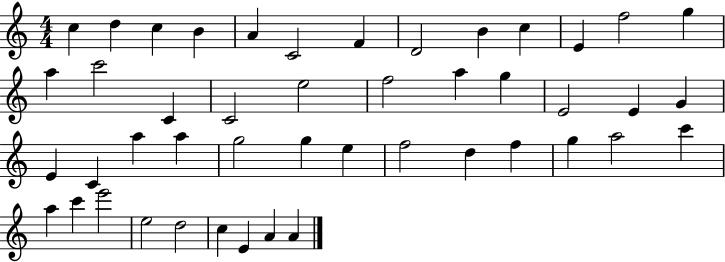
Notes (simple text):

C5/q D5/q C5/q B4/q A4/q C4/h F4/q D4/h B4/q C5/q E4/q F5/h G5/q A5/q C6/h C4/q C4/h E5/h F5/h A5/q G5/q E4/h E4/q G4/q E4/q C4/q A5/q A5/q G5/h G5/q E5/q F5/h D5/q F5/q G5/q A5/h C6/q A5/q C6/q E6/h E5/h D5/h C5/q E4/q A4/q A4/q